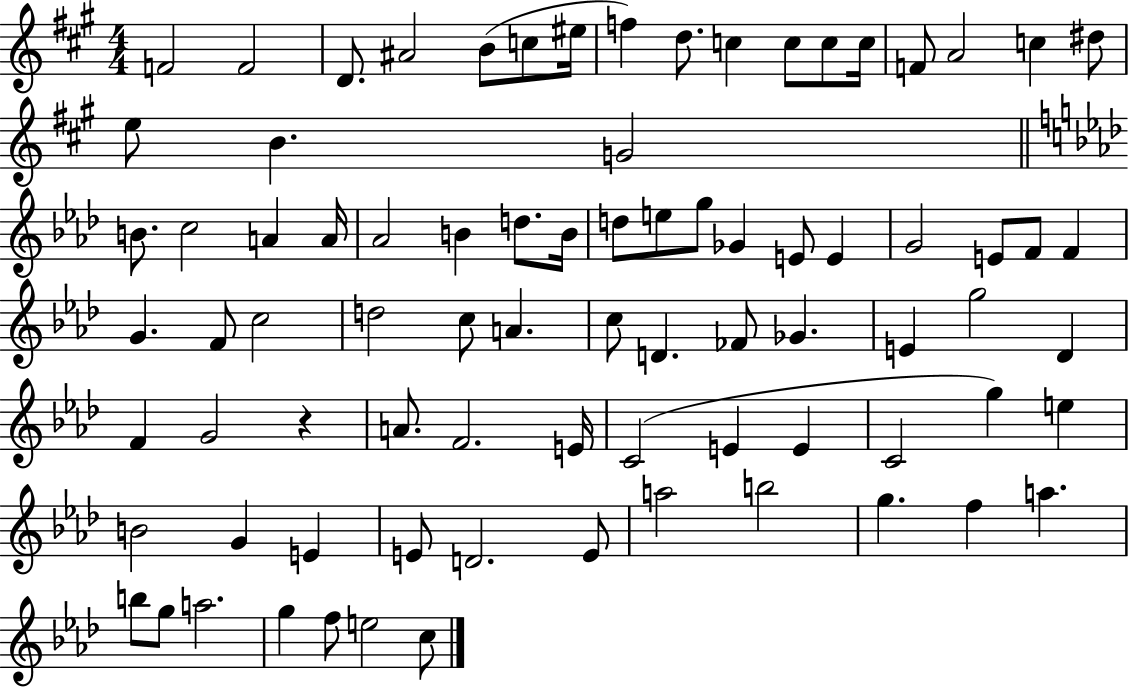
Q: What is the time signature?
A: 4/4